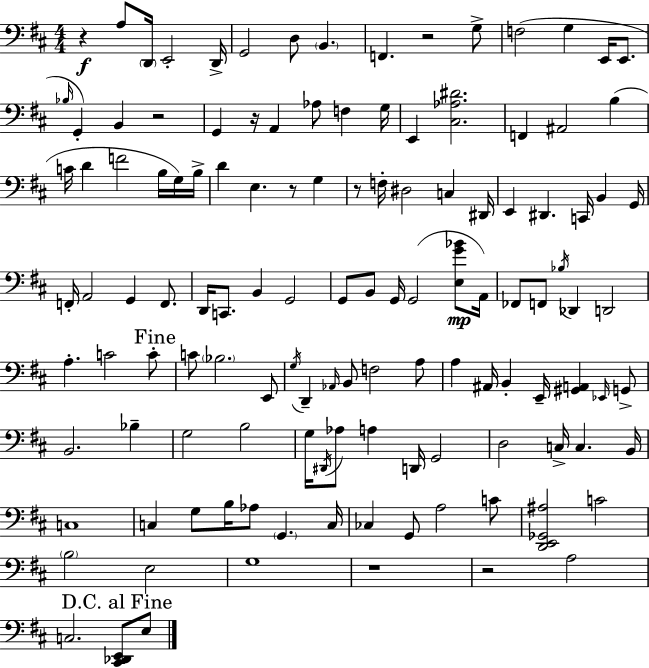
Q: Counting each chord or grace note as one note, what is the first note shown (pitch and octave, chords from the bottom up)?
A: A3